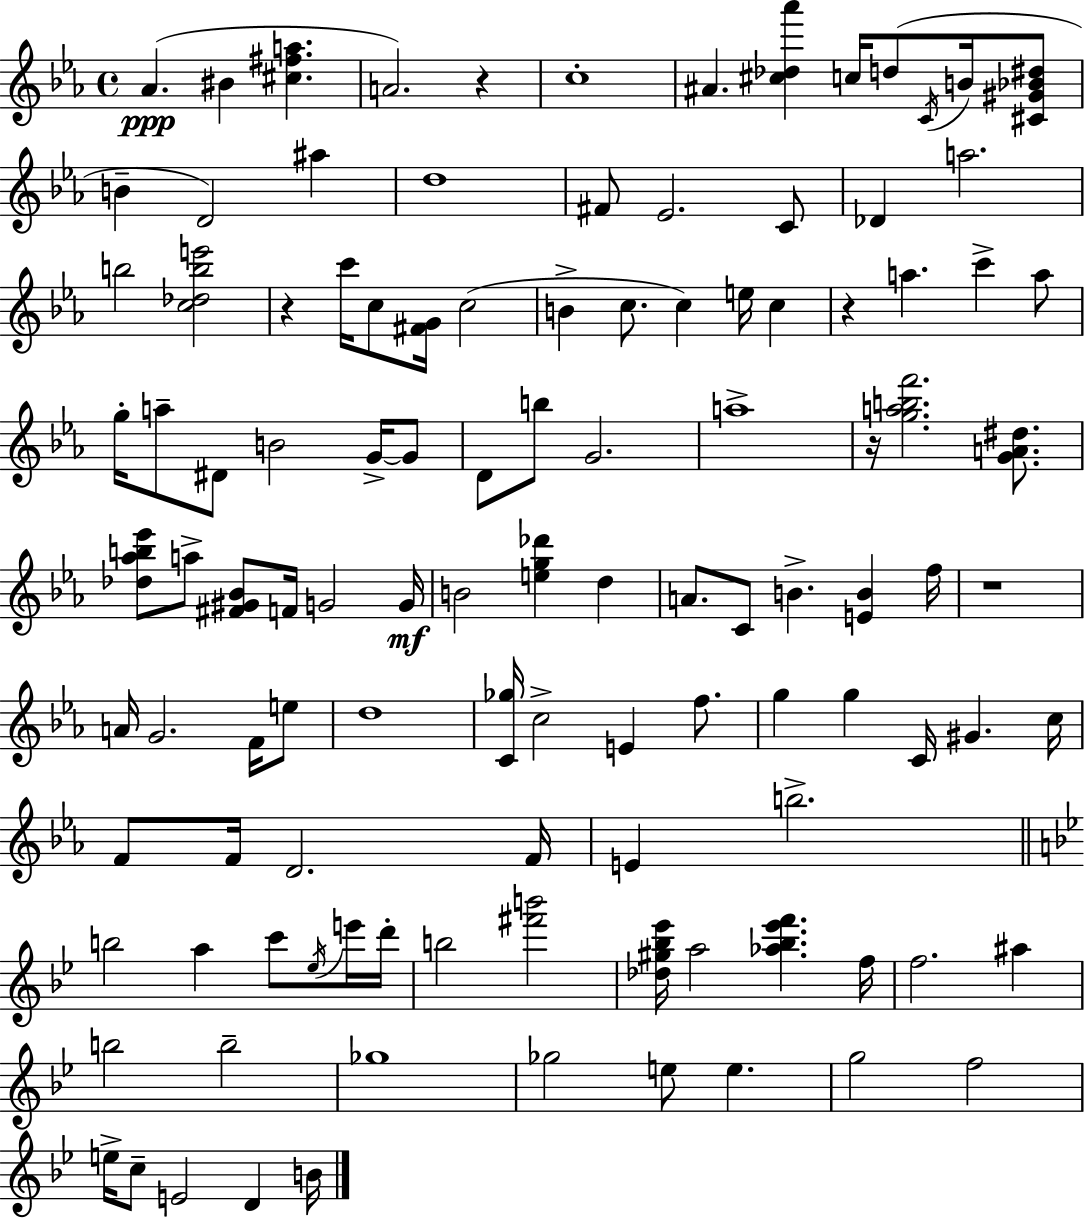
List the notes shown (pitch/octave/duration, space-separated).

Ab4/q. B#4/q [C#5,F#5,A5]/q. A4/h. R/q C5/w A#4/q. [C#5,Db5,Ab6]/q C5/s D5/e {C4/s} B4/s [C#4,G#4,Bb4,D#5]/e B4/q D4/h A#5/q D5/w F#4/e Eb4/h. C4/e Db4/q A5/h. B5/h [C5,Db5,B5,E6]/h R/q C6/s C5/e [F#4,G4]/s C5/h B4/q C5/e. C5/q E5/s C5/q R/q A5/q. C6/q A5/e G5/s A5/e D#4/e B4/h G4/s G4/e D4/e B5/e G4/h. A5/w R/s [G5,A5,B5,F6]/h. [G4,A4,D#5]/e. [Db5,Ab5,B5,Eb6]/e A5/e [F#4,G#4,Bb4]/e F4/s G4/h G4/s B4/h [E5,G5,Db6]/q D5/q A4/e. C4/e B4/q. [E4,B4]/q F5/s R/w A4/s G4/h. F4/s E5/e D5/w [C4,Gb5]/s C5/h E4/q F5/e. G5/q G5/q C4/s G#4/q. C5/s F4/e F4/s D4/h. F4/s E4/q B5/h. B5/h A5/q C6/e {Eb5/s} E6/s D6/s B5/h [F#6,B6]/h [Db5,G#5,Bb5,Eb6]/s A5/h [Ab5,Bb5,Eb6,F6]/q. F5/s F5/h. A#5/q B5/h B5/h Gb5/w Gb5/h E5/e E5/q. G5/h F5/h E5/s C5/e E4/h D4/q B4/s